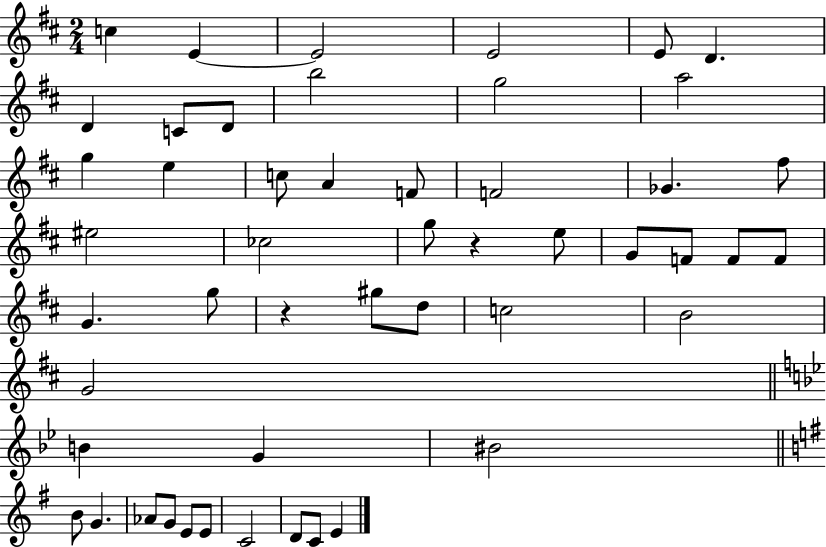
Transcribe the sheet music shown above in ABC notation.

X:1
T:
M:2/4
L:1/8
K:D
=c2 E2- | E4 | E4 | E D3 |
D2 =C D | b4 | g4 | a4 |
g2 e2 | =c A2 =F | =F4 | _G3 f |
^e4 | _c4 | g z2 e | G =F =F =F |
G3 g | z2 ^g d | =c4 | B4 |
G4 ||
K:Bb
=B2 G2 | ^B4 ||
K:Em
B G3 | _A G E E | C4 | D C E2 |]